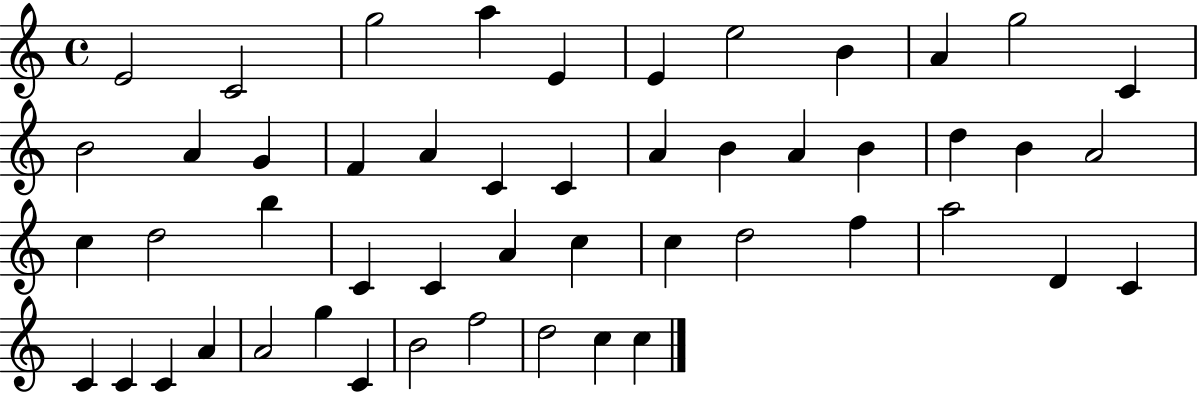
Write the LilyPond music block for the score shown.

{
  \clef treble
  \time 4/4
  \defaultTimeSignature
  \key c \major
  e'2 c'2 | g''2 a''4 e'4 | e'4 e''2 b'4 | a'4 g''2 c'4 | \break b'2 a'4 g'4 | f'4 a'4 c'4 c'4 | a'4 b'4 a'4 b'4 | d''4 b'4 a'2 | \break c''4 d''2 b''4 | c'4 c'4 a'4 c''4 | c''4 d''2 f''4 | a''2 d'4 c'4 | \break c'4 c'4 c'4 a'4 | a'2 g''4 c'4 | b'2 f''2 | d''2 c''4 c''4 | \break \bar "|."
}